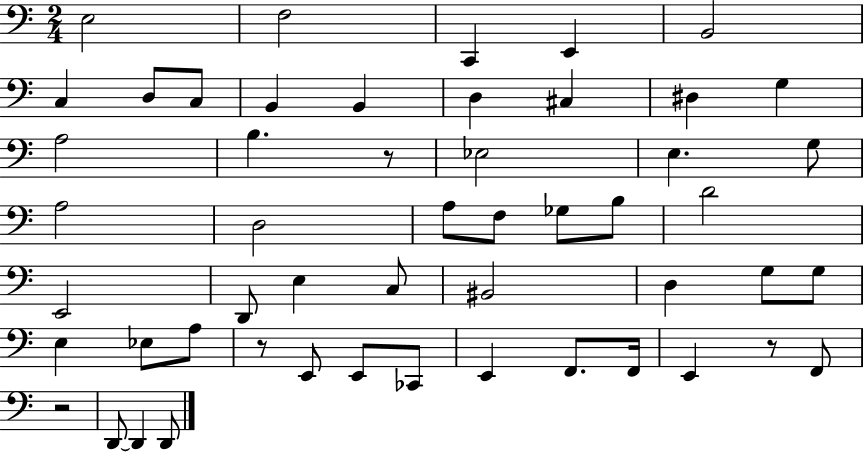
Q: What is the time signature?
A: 2/4